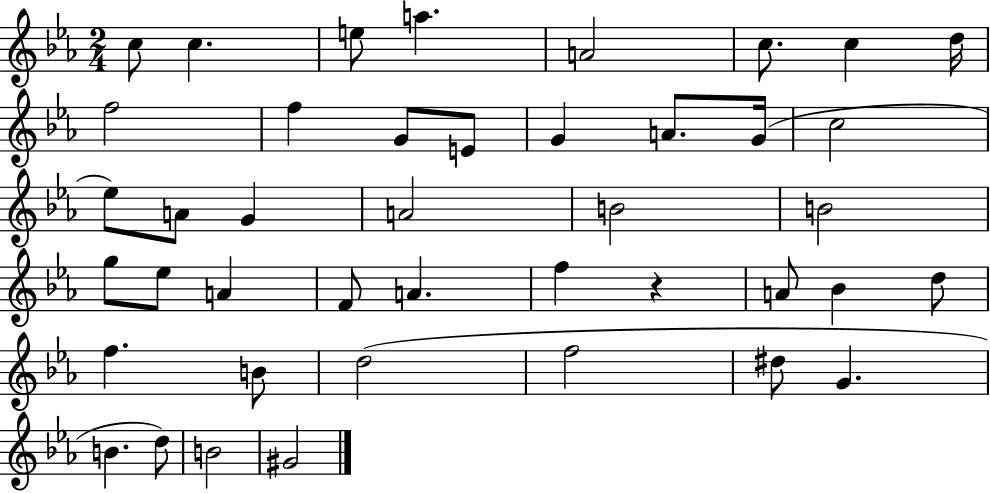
X:1
T:
M:2/4
L:1/8
K:Eb
c c3 | =e =a3 | =A4 | c3/2 c2 d/2 |
f4 | f2 G =E | G2 =A3/2 (G/2 | c4 |
e) =A G2 | =A4 | =B4 | =B4 |
g e =A2 | F =A3 | f2 z2 | =A B2 d |
f3 =B | (d4 | f4 | ^d G3 |
=B3 d) | =B4 | ^G4 |]